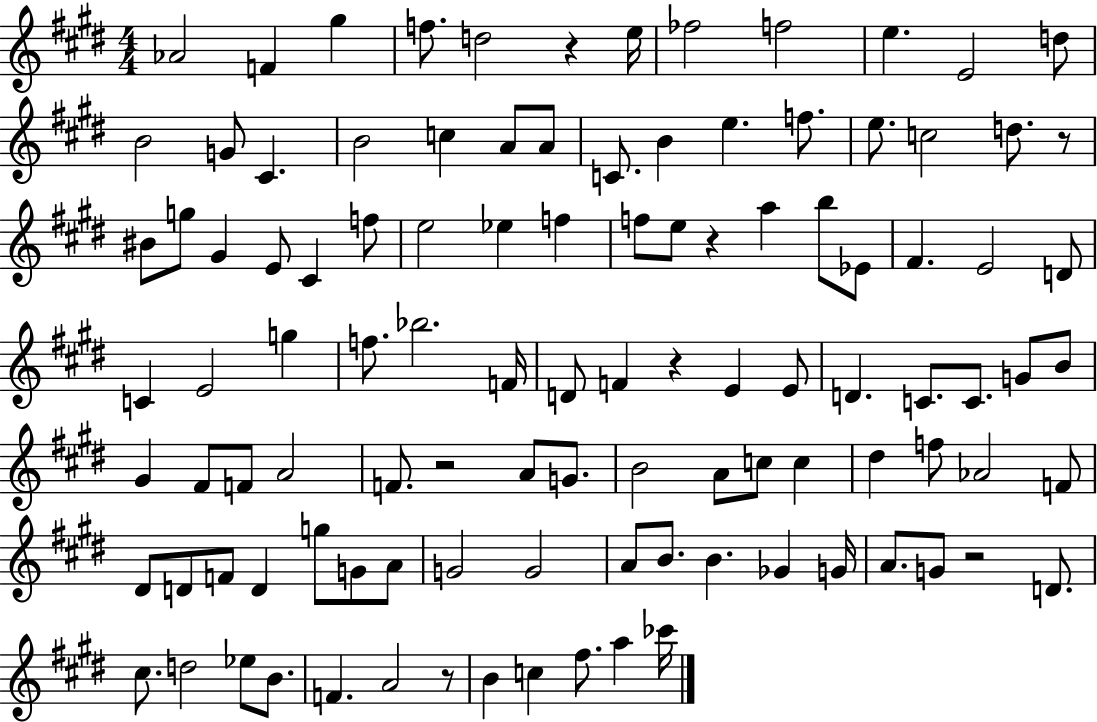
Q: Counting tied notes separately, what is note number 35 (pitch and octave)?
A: F5